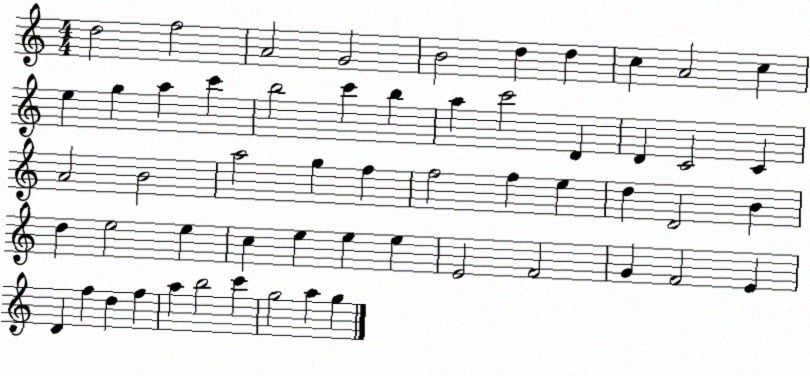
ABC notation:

X:1
T:
M:4/4
L:1/8
K:C
d4 f4 | A4 G4 | B4 d2 d2 | c2 A4 c2 |
e2 g2 a2 c'2 | b4 c'2 b2 | a2 c'4 D2 | D2 C4 C2 |
A4 B4 | a4 g2 f2 | f4 f2 e2 | d2 D4 B2 |
d2 e4 e2 | c2 e2 e2 e2 | E4 F4 | G2 F4 E2 |
D2 f2 d2 f2 | a2 b4 c'2 | g4 a2 g2 |]